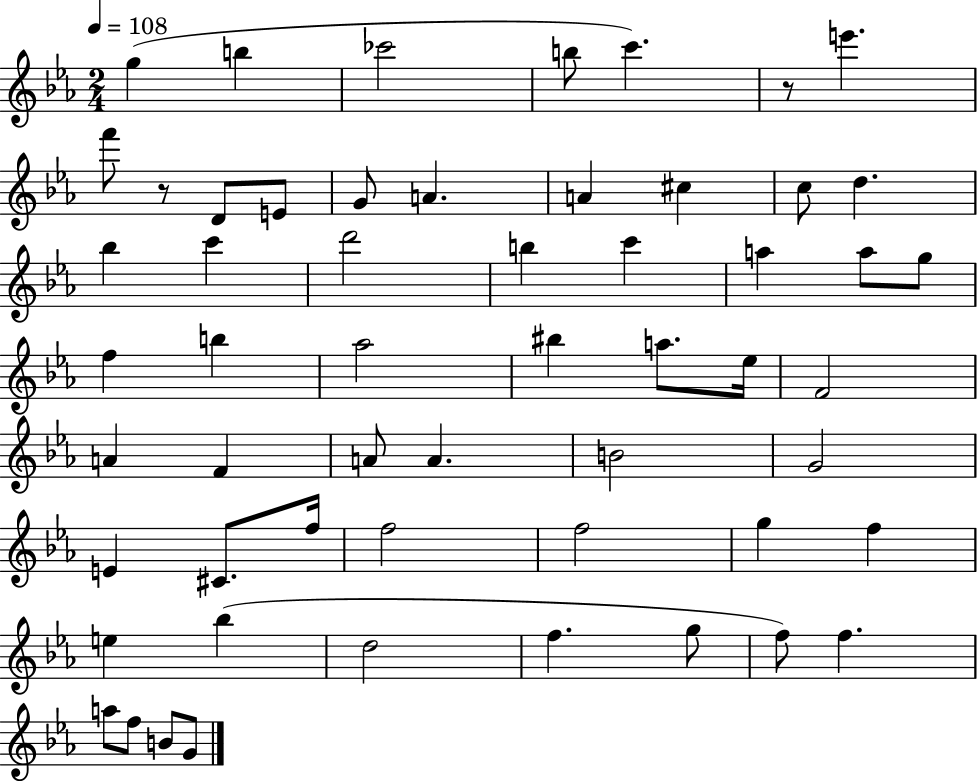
G5/q B5/q Cb6/h B5/e C6/q. R/e E6/q. F6/e R/e D4/e E4/e G4/e A4/q. A4/q C#5/q C5/e D5/q. Bb5/q C6/q D6/h B5/q C6/q A5/q A5/e G5/e F5/q B5/q Ab5/h B#5/q A5/e. Eb5/s F4/h A4/q F4/q A4/e A4/q. B4/h G4/h E4/q C#4/e. F5/s F5/h F5/h G5/q F5/q E5/q Bb5/q D5/h F5/q. G5/e F5/e F5/q. A5/e F5/e B4/e G4/e